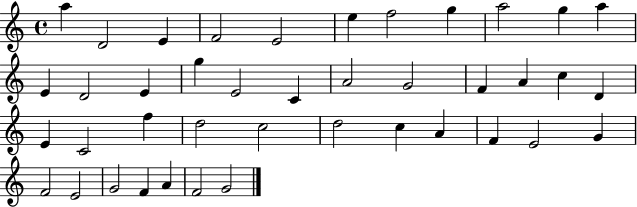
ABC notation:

X:1
T:
M:C
L:1/8
K:C
a2 D4 E2 | F4 E4 | e2 f4 g2 | a4 g2 a2 |
E2 D4 E2 | g2 E4 C2 | A4 G4 | F2 A2 c2 D2 |
E2 C4 f2 | d4 c4 | d4 c2 A2 | F2 E4 G2 |
F4 E4 | G4 F2 A2 | F4 G4 |]